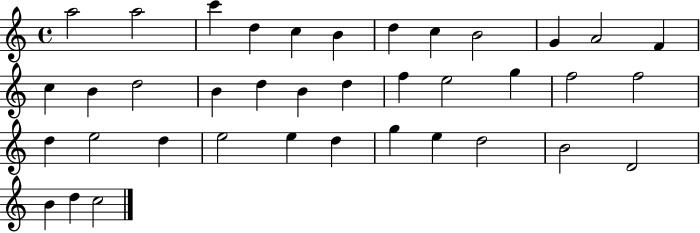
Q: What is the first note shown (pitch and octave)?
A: A5